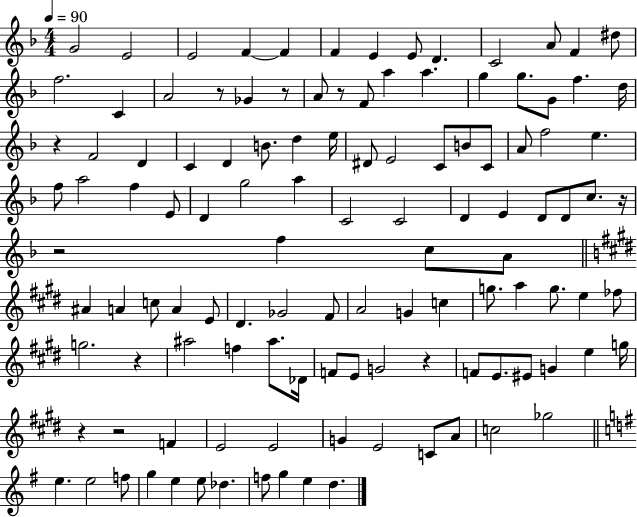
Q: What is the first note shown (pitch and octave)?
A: G4